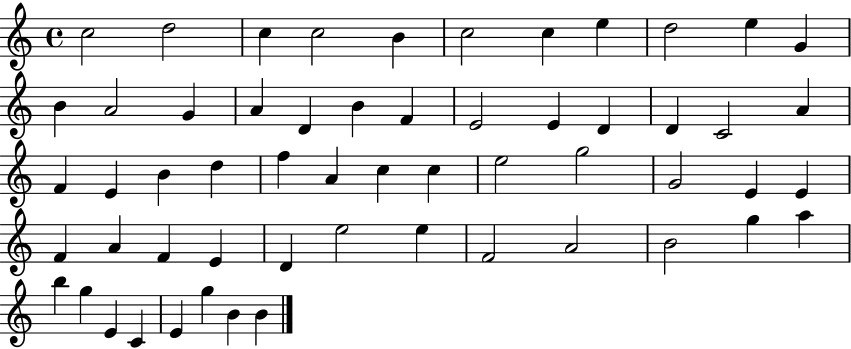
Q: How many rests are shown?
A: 0